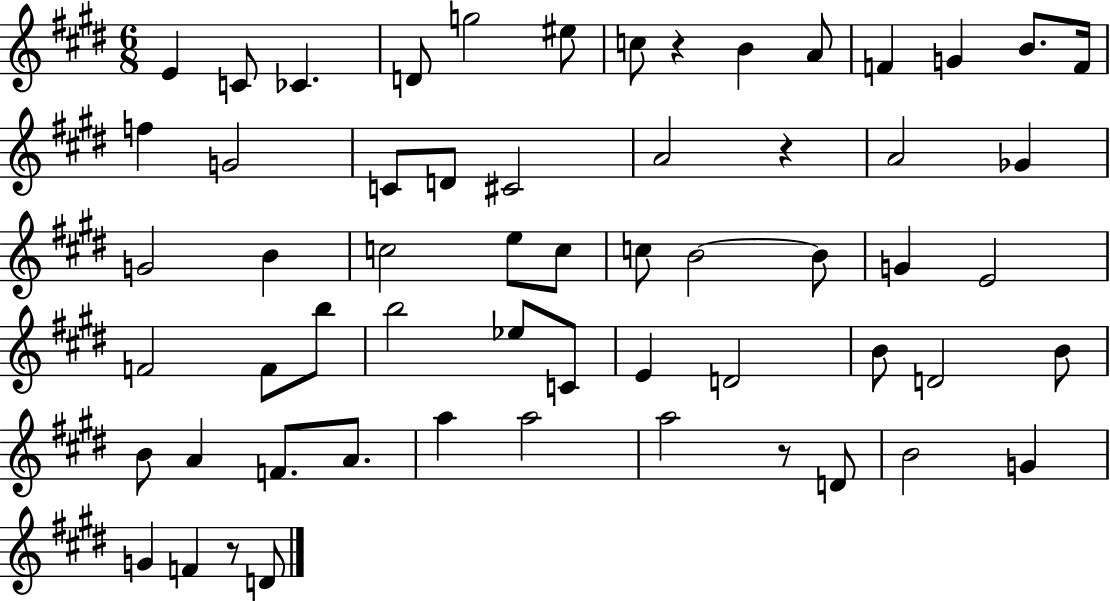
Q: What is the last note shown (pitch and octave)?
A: D4